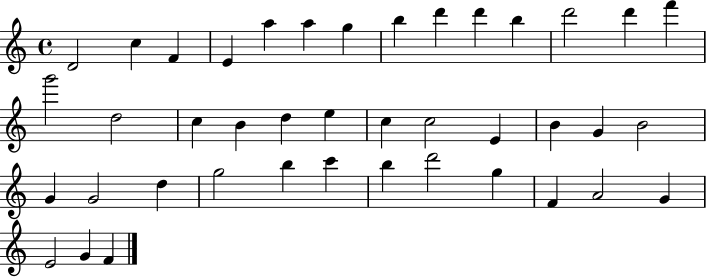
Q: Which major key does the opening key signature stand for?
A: C major